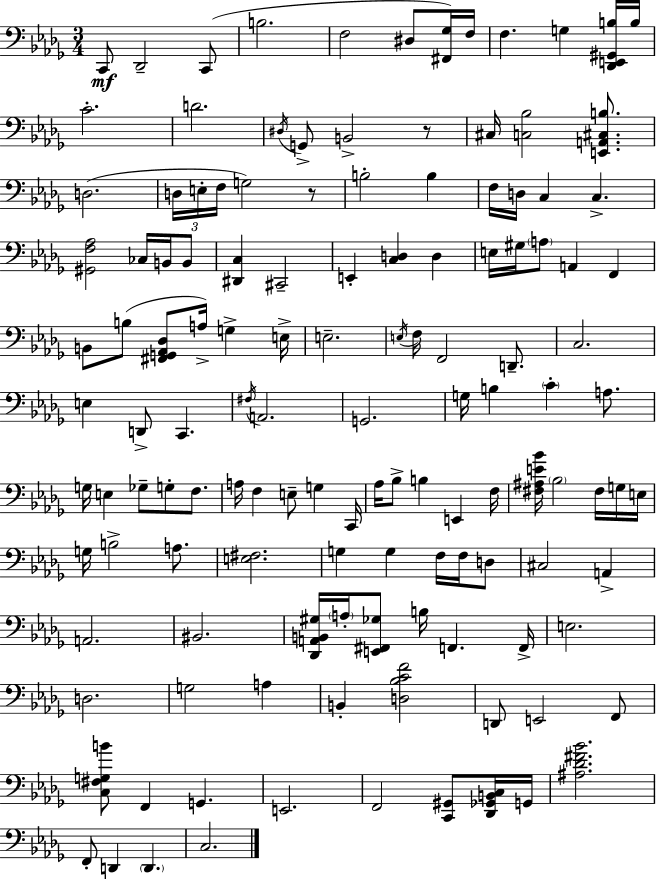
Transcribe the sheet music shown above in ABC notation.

X:1
T:
M:3/4
L:1/8
K:Bbm clef=bass
!mf!C,, !tenuto!D,,4 (C,, | =B,6 | F,4 ^D, [^F,,G,]/2) =F,/2 | F,3 =G,2 [D,,=E,,^G,,=B,]/2 =B,/2 |
.C6 | =D6 | {/^D,/2} !accent!=G,, !accent!=B,,4 z | ^C,/2 [=C,B,]4 [=E,,=A,,^C,=B,]3/2 |
(=D,6 | (3=D,/2 .=E,/2 F,/2 =G,4) z | .=B,4 =B,2 | F,/2 =D,/2 C,2 !accent!C,3 |
[^G,,F,A,]4 _C,/2 =B,,/2 =B,, | [^D,,C,]2 !tenuto!^C,,4 | .=E,,2 [C,=D,]2 =D,2 | =E,/2 ^G,/2 =A, =A,,2 F,,2 |
=B,, (=B, [^F,,=G,,A,,D,] !accent!=A,/2) !accent!=G,2 !accent!=E,/2 | !tenuto!=E,6 | {/=E,/2} F,/2 F,,4 !tenuto!=D,,3/2 | C,6 |
=E,2 !accent!=D,, C,,3 | {/^F,/2} =A,,6 | =G,,6 | =G,/2 =B,2 .C2 =A,3/2 |
=G,/2 =E,2 !tenuto!_G, .=G, F,3/2 | =A,/2 F,2 !tenuto!=E, =G,2 C,,/2 | A,/2 !accent!B, =B,2 =E,,2 F,/2 | [^F,^A,=EB]/2 B,4 ^F,/2 =G,/2 =E,/2 |
=G,/2 !accent!=B,4 =A,3/2 | [=E,^F,]6 | =G,2 =G,2 F,/2 F,/2 =D, | ^C,4 !accent!=A,,2 |
=A,,6 | ^B,,6 | [D,,=A,,=B,,^G,]/2 .=A,/2 [=E,,^F,,_G,] =B,/2 =F,,3 !accent!=F,,/2 | =E,6 |
=D,6 | =G,4 =A,2 | .=B,,2 [=D,_B,CF]4 | =D,, =E,,4 F,, |
[C,^F,=G,=B] =F,,2 =G,,3 | =E,,6 | F,,4 [C,,^G,,] [D,,_G,,=B,,C,]/2 =G,,/2 | [^A,D^FB]6 |
.F,, =D,,2 =D,,3 | C,6 |]